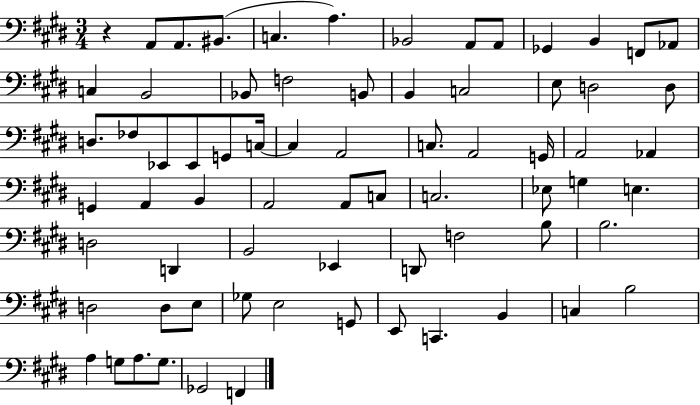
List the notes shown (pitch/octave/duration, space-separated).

R/q A2/e A2/e. B#2/e. C3/q. A3/q. Bb2/h A2/e A2/e Gb2/q B2/q F2/e Ab2/e C3/q B2/h Bb2/e F3/h B2/e B2/q C3/h E3/e D3/h D3/e D3/e. Fb3/e Eb2/e Eb2/e G2/e C3/s C3/q A2/h C3/e. A2/h G2/s A2/h Ab2/q G2/q A2/q B2/q A2/h A2/e C3/e C3/h. Eb3/e G3/q E3/q. D3/h D2/q B2/h Eb2/q D2/e F3/h B3/e B3/h. D3/h D3/e E3/e Gb3/e E3/h G2/e E2/e C2/q. B2/q C3/q B3/h A3/q G3/e A3/e. G3/e. Gb2/h F2/q